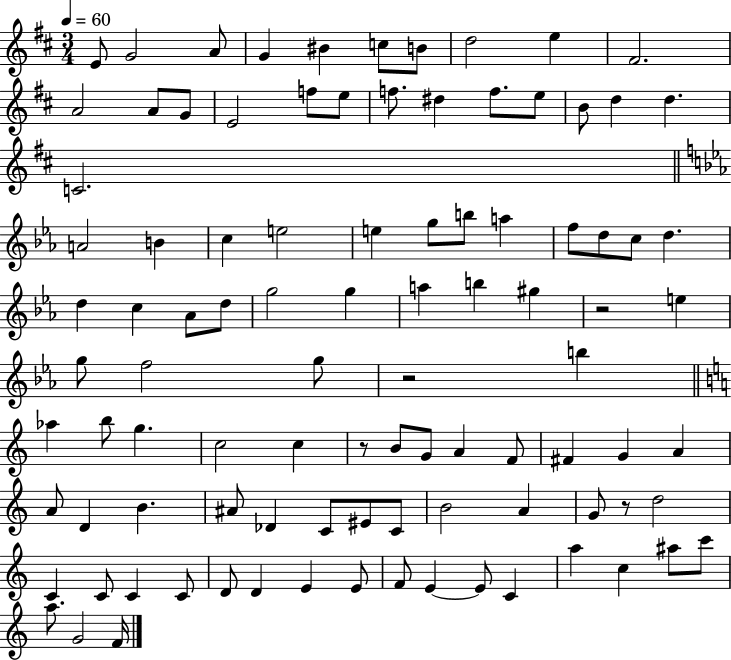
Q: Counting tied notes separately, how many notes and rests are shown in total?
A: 97